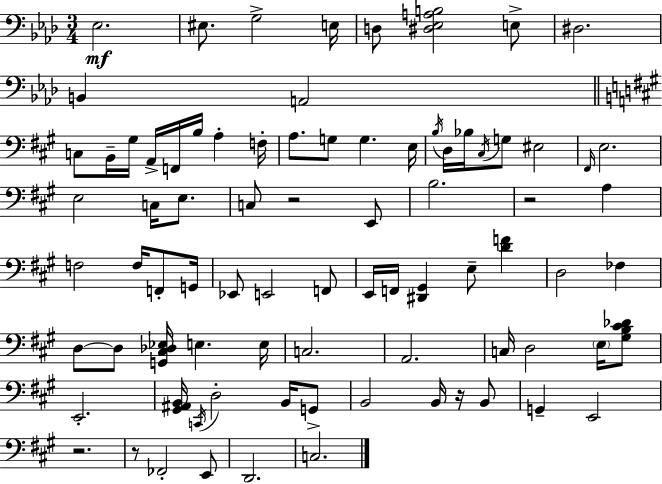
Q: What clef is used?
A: bass